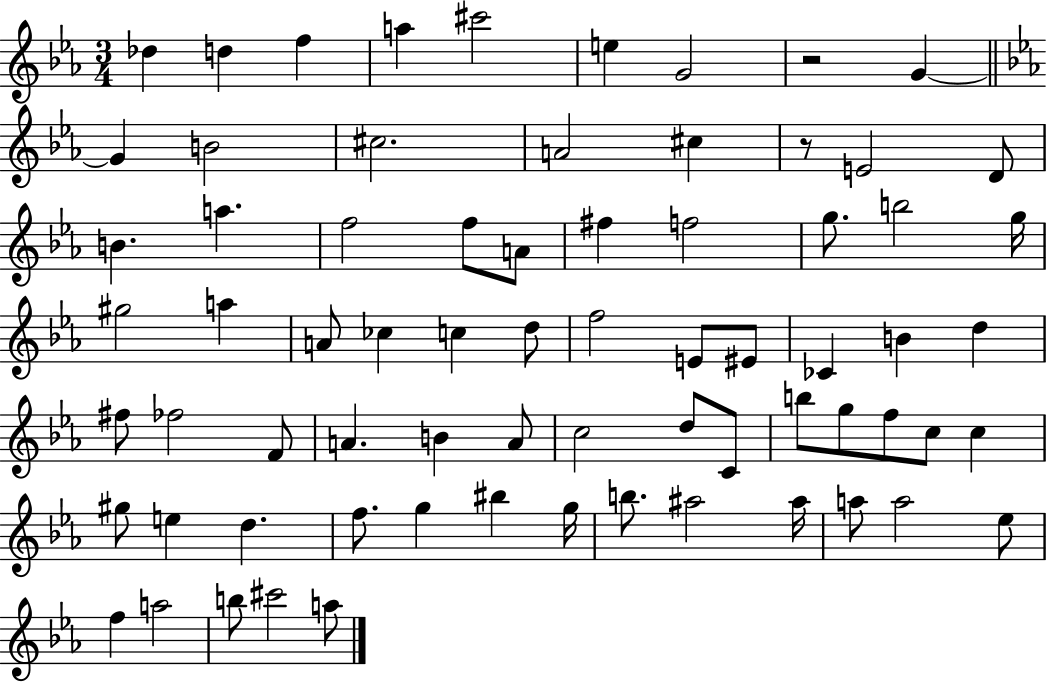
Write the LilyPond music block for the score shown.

{
  \clef treble
  \numericTimeSignature
  \time 3/4
  \key ees \major
  des''4 d''4 f''4 | a''4 cis'''2 | e''4 g'2 | r2 g'4~ | \break \bar "||" \break \key ees \major g'4 b'2 | cis''2. | a'2 cis''4 | r8 e'2 d'8 | \break b'4. a''4. | f''2 f''8 a'8 | fis''4 f''2 | g''8. b''2 g''16 | \break gis''2 a''4 | a'8 ces''4 c''4 d''8 | f''2 e'8 eis'8 | ces'4 b'4 d''4 | \break fis''8 fes''2 f'8 | a'4. b'4 a'8 | c''2 d''8 c'8 | b''8 g''8 f''8 c''8 c''4 | \break gis''8 e''4 d''4. | f''8. g''4 bis''4 g''16 | b''8. ais''2 ais''16 | a''8 a''2 ees''8 | \break f''4 a''2 | b''8 cis'''2 a''8 | \bar "|."
}